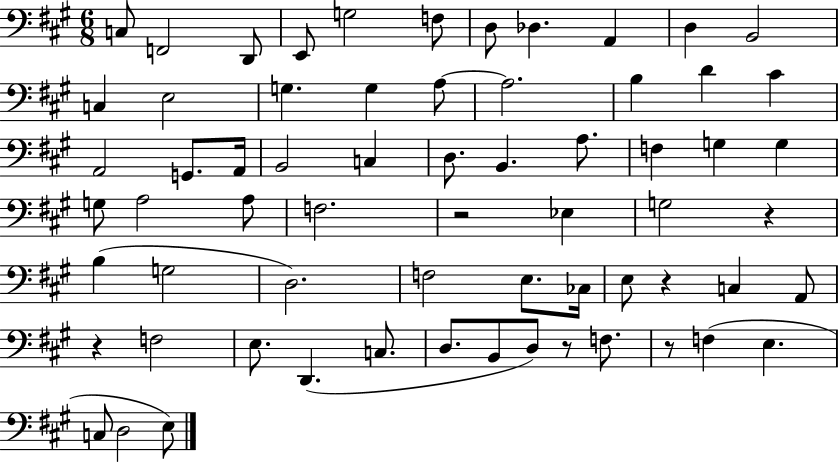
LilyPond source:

{
  \clef bass
  \numericTimeSignature
  \time 6/8
  \key a \major
  c8 f,2 d,8 | e,8 g2 f8 | d8 des4. a,4 | d4 b,2 | \break c4 e2 | g4. g4 a8~ | a2. | b4 d'4 cis'4 | \break a,2 g,8. a,16 | b,2 c4 | d8. b,4. a8. | f4 g4 g4 | \break g8 a2 a8 | f2. | r2 ees4 | g2 r4 | \break b4( g2 | d2.) | f2 e8. ces16 | e8 r4 c4 a,8 | \break r4 f2 | e8. d,4.( c8. | d8. b,8 d8) r8 f8. | r8 f4( e4. | \break c8 d2 e8) | \bar "|."
}